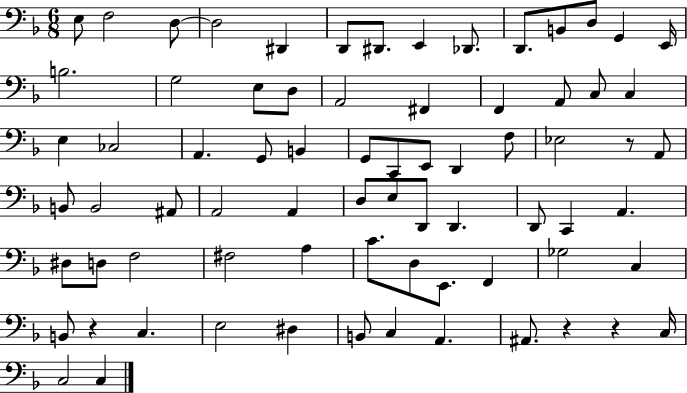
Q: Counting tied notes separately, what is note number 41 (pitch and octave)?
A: A2